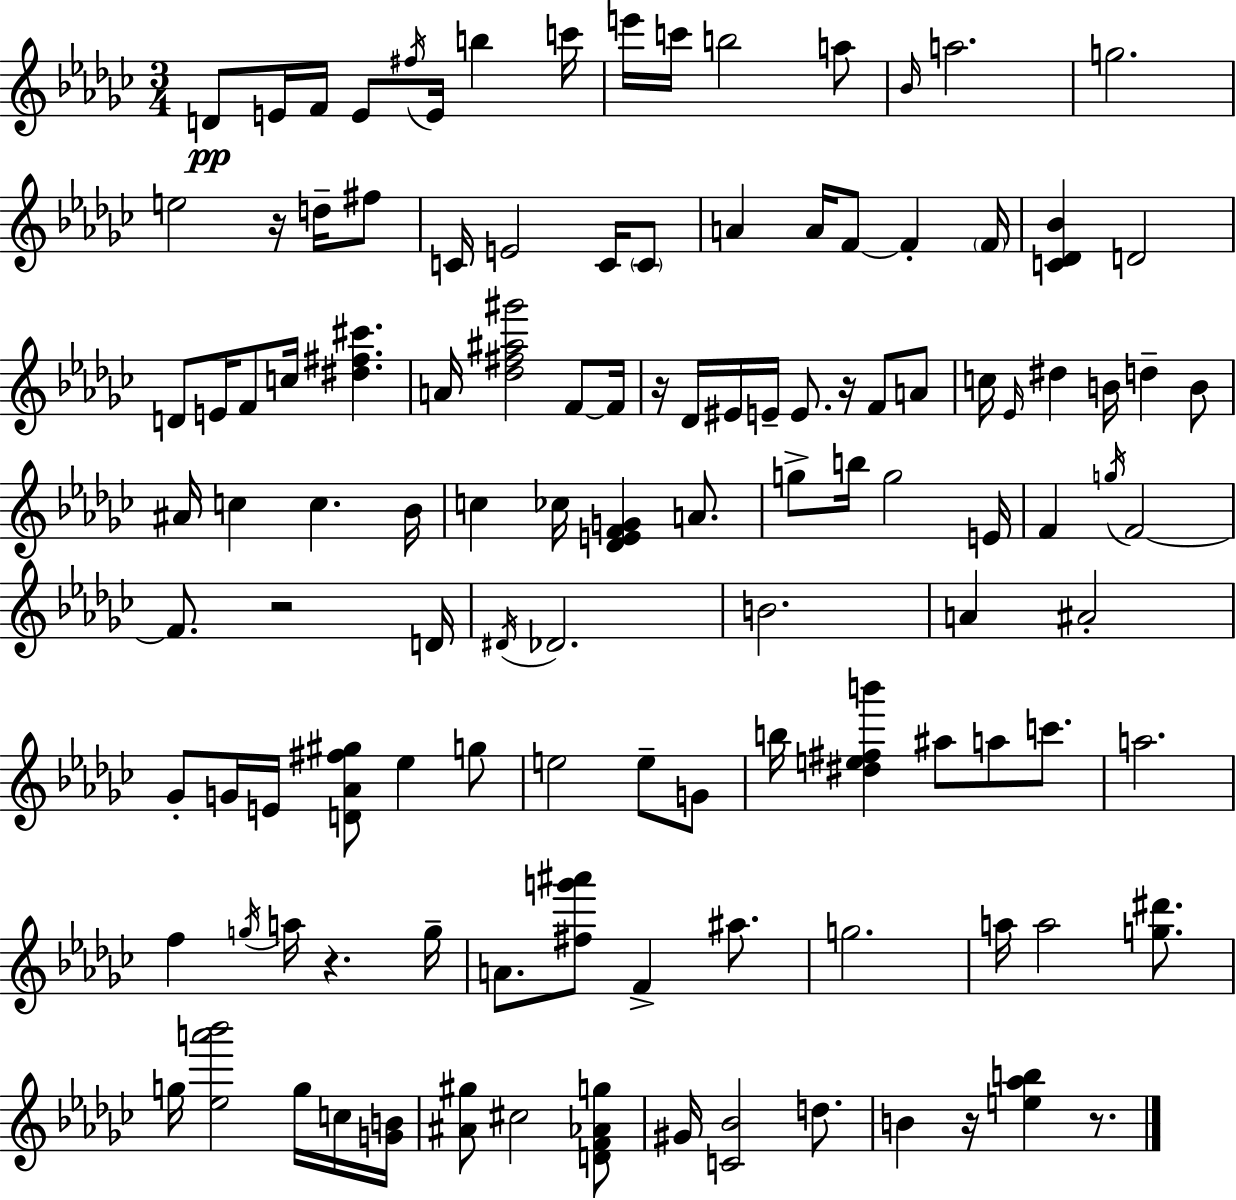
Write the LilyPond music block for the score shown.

{
  \clef treble
  \numericTimeSignature
  \time 3/4
  \key ees \minor
  d'8\pp e'16 f'16 e'8 \acciaccatura { fis''16 } e'16 b''4 c'''16 | e'''16 c'''16 b''2 a''8 | \grace { bes'16 } a''2. | g''2. | \break e''2 r16 d''16-- fis''8 | c'16 e'2 c'16 \parenthesize c'8 | a'4 a'16 f'8~ f'4-. \parenthesize f'16 | <c' des' bes'>4 d'2 | \break d'8 e'16 f'8 c''16 <dis'' fis'' cis'''>4. | a'16 <des'' fis'' ais'' gis'''>2 f'8~ f'16 | r16 des'16 eis'16 e'16-- e'8. r16 f'8 a'8 | c''16 \grace { ees'16 } dis''4 b'16 d''4-- b'8 | \break ais'16 c''4 c''4. bes'16 | c''4 ces''16 <des' e' f' g'>4 a'8. | g''8-> b''16 g''2 e'16 | f'4 \acciaccatura { g''16 } f'2~ | \break f'8. r2 d'16 | \acciaccatura { dis'16 } des'2. | b'2. | a'4 ais'2-. | \break ges'8-. g'16 e'16 <d' aes' fis'' gis''>8 ees''4 g''8 | e''2 e''8-- g'8 | b''16 <dis'' e'' fis'' b'''>4 ais''8 a''8 c'''8. | a''2. | \break f''4 \acciaccatura { g''16 } a''16 r4. g''16-- | a'8. <fis'' g''' ais'''>8 f'4-> ais''8. | g''2. | a''16 a''2 <g'' dis'''>8. | \break g''16 <ees'' a''' bes'''>2 g''16 c''16 <g' b'>16 | <ais' gis''>8 cis''2 <d' f' aes' g''>8 | gis'16 <c' bes'>2 d''8. | b'4 r16 <e'' aes'' b''>4 r8. | \break \bar "|."
}